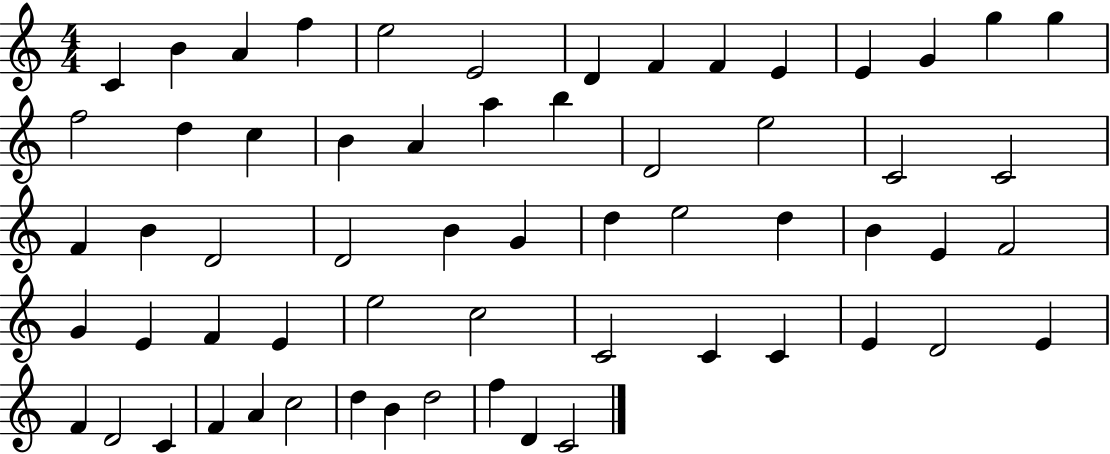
{
  \clef treble
  \numericTimeSignature
  \time 4/4
  \key c \major
  c'4 b'4 a'4 f''4 | e''2 e'2 | d'4 f'4 f'4 e'4 | e'4 g'4 g''4 g''4 | \break f''2 d''4 c''4 | b'4 a'4 a''4 b''4 | d'2 e''2 | c'2 c'2 | \break f'4 b'4 d'2 | d'2 b'4 g'4 | d''4 e''2 d''4 | b'4 e'4 f'2 | \break g'4 e'4 f'4 e'4 | e''2 c''2 | c'2 c'4 c'4 | e'4 d'2 e'4 | \break f'4 d'2 c'4 | f'4 a'4 c''2 | d''4 b'4 d''2 | f''4 d'4 c'2 | \break \bar "|."
}